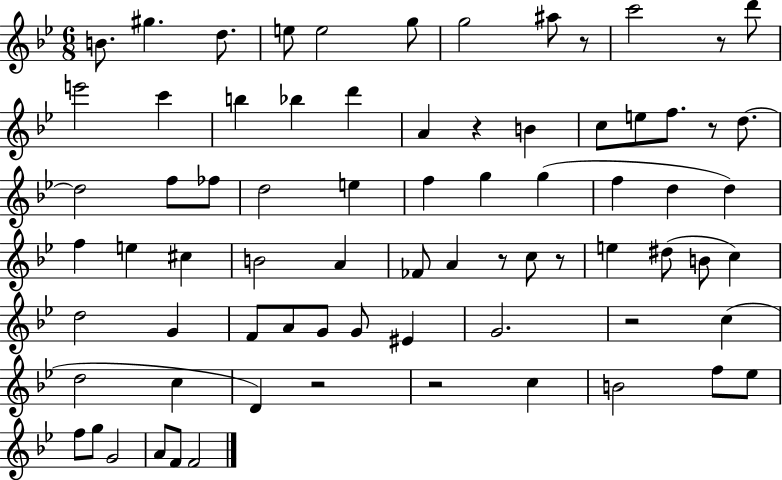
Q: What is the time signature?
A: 6/8